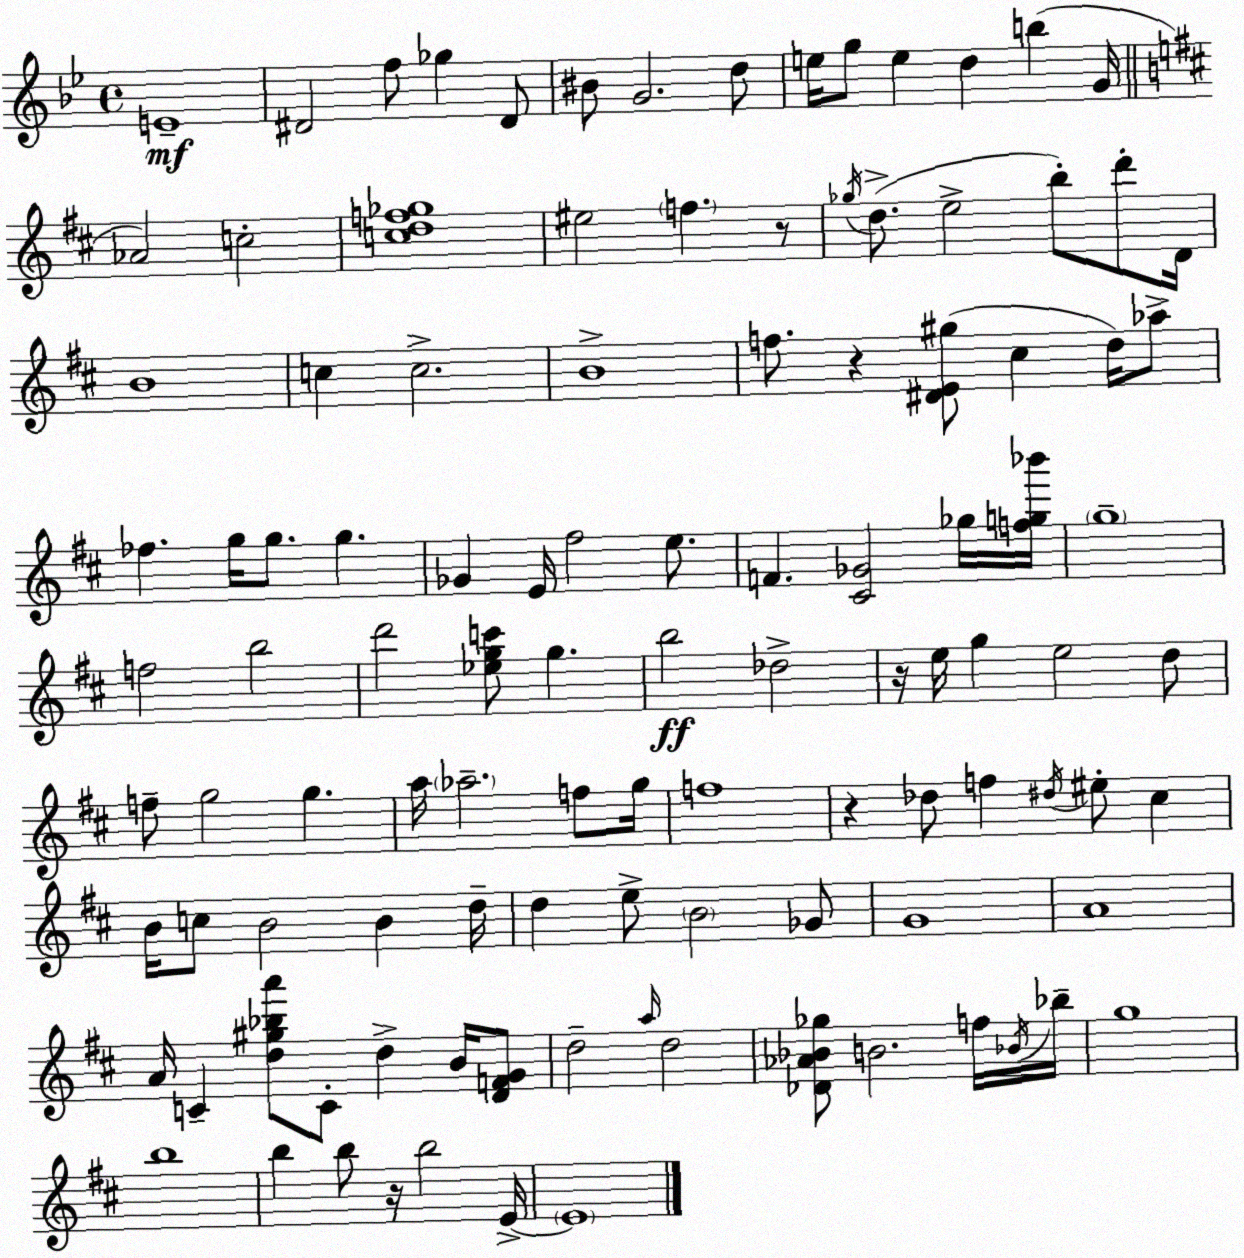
X:1
T:
M:C
L:1/8
K:Bb
!mf!!tenuto!=E8 | ^D4 f _g2 ^D | ^B G6 d | =e/2 g =e2 d2 (=b2 G/2 ||
K:Bm
_A4) .=c4 | [=cd=f_g]8 | ^e4 =f3 z | {/_g/2} (!accent!d3/2 !accent!e4 .b) .d' D/2 |
B8 | =c2 !accent!=c6 | !accent!B8 | =f3/2 z2 ([^DE^g] c2 =d/2) !accent!_a |
_f3 g/2 g3/2 g3 | _G2 E/2 f4 e3/2 | =F3 [C_G]4 _g/2 [=f=g_b']/2 | !tenuto!g8 |
=f4 b4 | d'4 [_eg=c'] g3 | !ff!b4 !accent!_d4 | z/2 e/2 g2 e4 d |
!tenuto!=f g4 g3 | a/2 !tenuto!_a6 =f g/2 | =f8 | z2 _d =f2 {/^d/2} .^e c2 |
B/2 =c B4 B2 !tenuto!d/2 | d2 !accent!e B4 _G | G8 | A8 |
A/2 !tenuto!=C2 [d^g_ba'] .=C !accent!d2 =B/2 [D=F=G] | !tenuto!d4 {a/2} d4 | [_D_A_B_g] =B6 =f/2 {/_B/2} !tenuto!_b/2 | g8 |
b8 | b2 b z/2 b4 !accent!E/2- | E8 |]